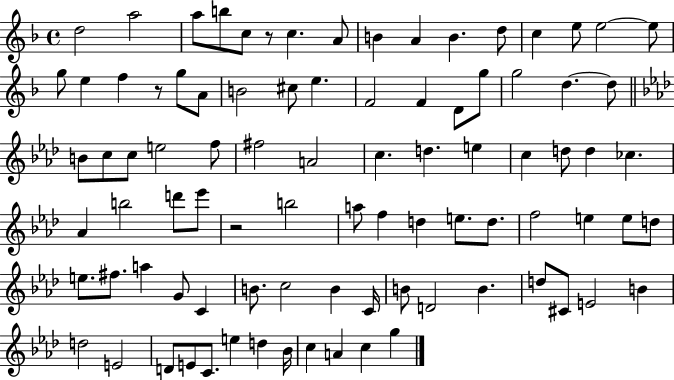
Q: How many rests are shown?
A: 3